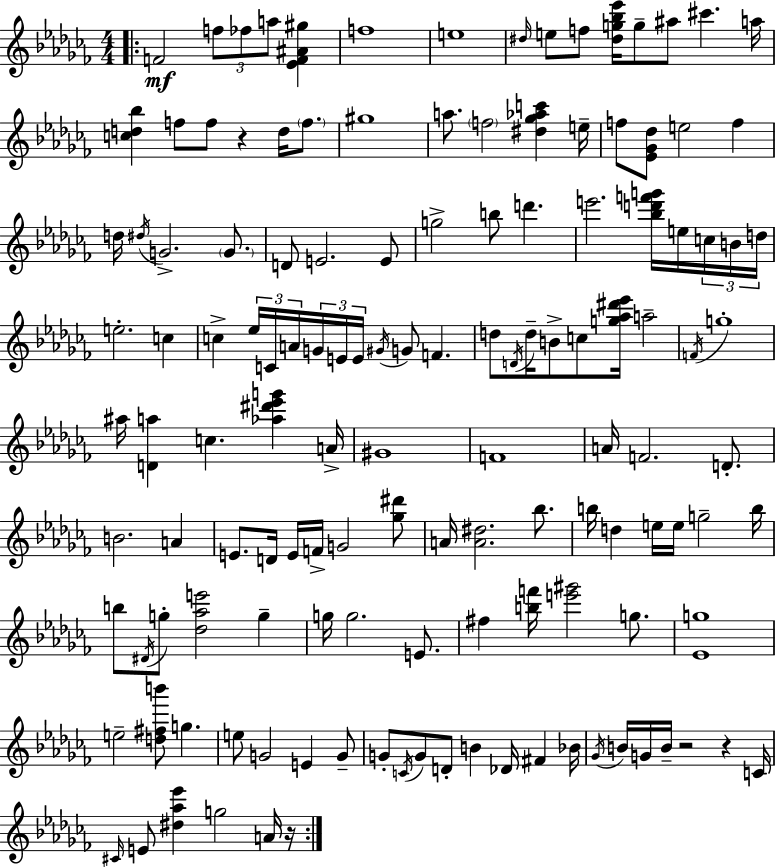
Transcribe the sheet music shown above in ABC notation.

X:1
T:
M:4/4
L:1/8
K:Abm
|: !mf!=F4 (3=f _f =a [E=F^A^g]2 | =f8 | =e8 | {^d/2} =e =f [^d=gb_e']/2 !tenuto!=g ^a ^c'3 =a/2 |
[=c=db]2 =f =f z2 =d/2 =f3/2 | ^g8 | =a3/2 =f4 [^dg_a=c']2 !tenuto!=e/2 | =f [EGd] =e4 =f2 |
=d/2 {/^d/2} !accent!=G6 =G3/2 | =D =E6 =E | !accent!=g4 =b =d'3 | =e'6 [b=d'=f'=g']/2 =e/2 (3=c/2 =B/2 =d/2 |
.=e6 =c2 | !accent!=c2 (3e/2 =C/2 =A/2 (3=G/2 =E/2 =E/2 {/^G/2} =G =F3 | =d {/=D/2} !tenuto!=d/2 !accent!=B =c [=ga^d'e']/2 !tenuto!=a4 | {/=F/2} .=g8 |
^a/2 [=D=a]2 =c3 [_a^d'e'=g']2 !accent!=A/2 | ^G8 | =F8 | =A/2 =F6 .=D3/2 |
=B6 =A2 | =E3/2 =D/2 =E/2 !accent!=F/2 =G4 [_g^d'] | =A/2 [=A^d]6 b3/2 | =b/2 =d2 =e/2 =e/2 !tenuto!=g4 =b/2 |
=b {/^D/2} .=g [_da=e']4 !tenuto!=g2 | =g/2 =g6 =E3/2 | ^f2 [=b=f']/2 [=e'^g']4 =g3/2 | [E=g]8 |
!tenuto!=e4 [=d^f=b'] =g3 | =e =G4 =E2 !tenuto!=G | .=G {/=C/2} =G .=D =B2 _D/2 ^F2 _B/2 | {/G/2} =B/2 =G/2 !tenuto!=B/2 z4 z2 =C/2 |
{^C/2} =E [^da_e']2 =g4 =A/2 z/2 :|